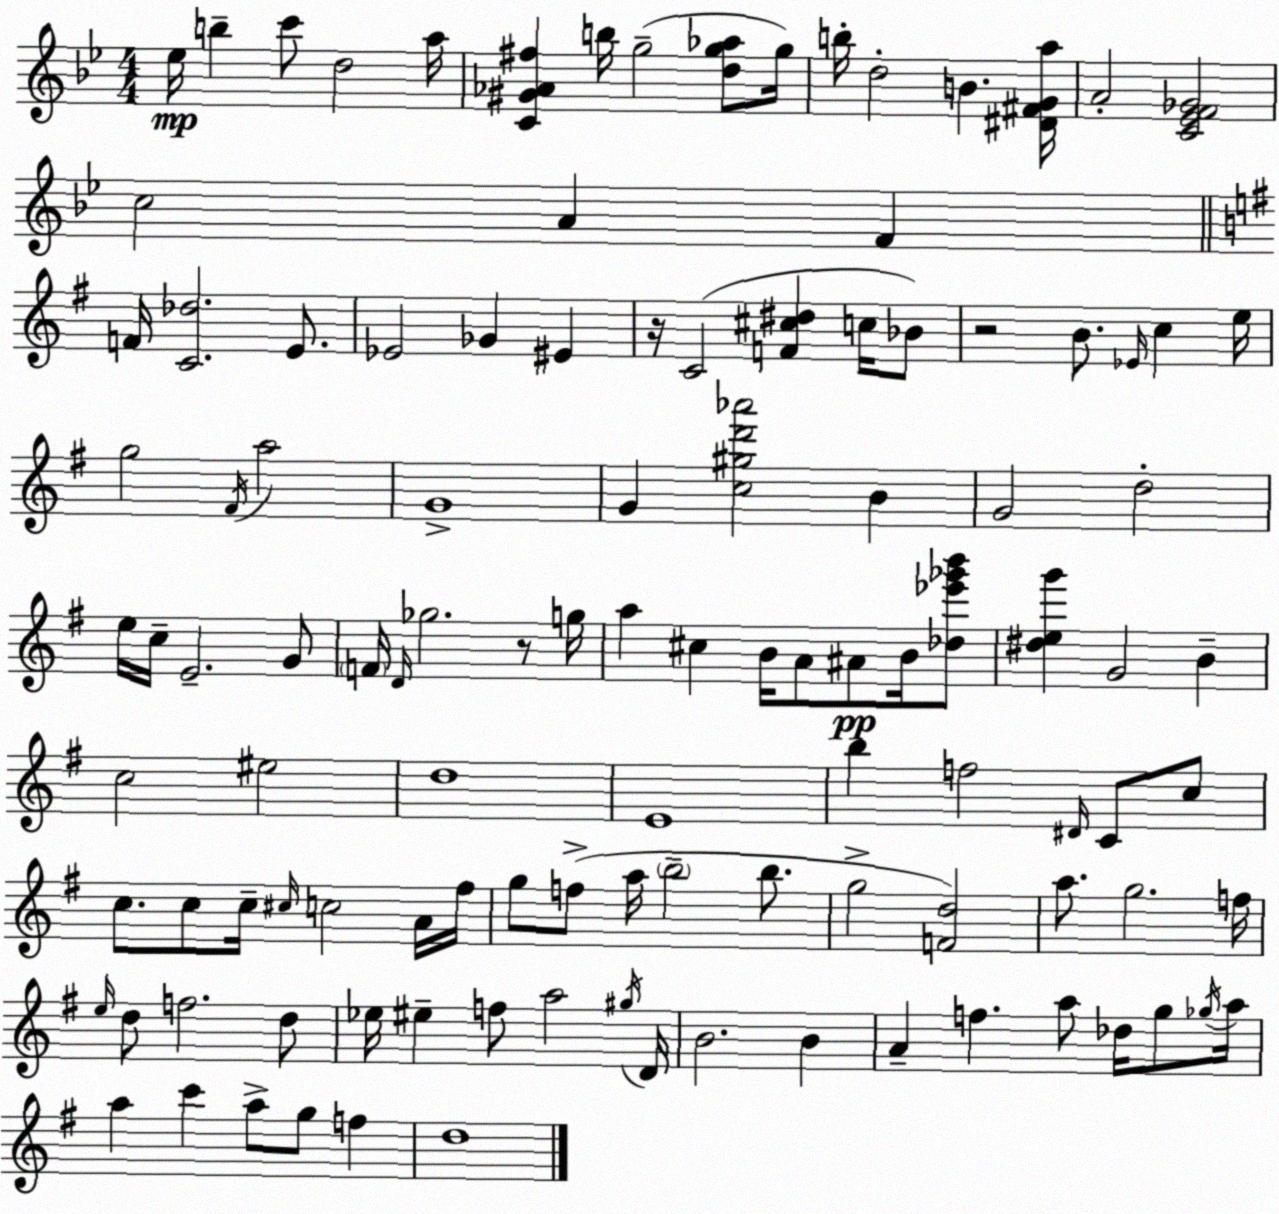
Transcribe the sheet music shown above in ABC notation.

X:1
T:
M:4/4
L:1/8
K:Bb
!mp!e/2 !tenuto!=b2 c' d4 a/2 | [C^G_A^f]2 =b/2 (!tenuto!=g4 [d=g_a] =g/2) | .=b/2 .d4 =B3 [^D^FGa]/2 | .A4 [CEF_G]4 |
c4 A2 F2 ||
K:Em
=F/2 [C_d]6 E3/2 | _E4 _G2 ^E2 | z/2 (C4 [=F^c^d]2 =c/2 _B) | z4 B3/2 {_E/2} c2 =e/2 |
g4 {/F/2} a4 | !accent!G8 | G2 [c^gd'_a']4 B2 | G4 .d4 |
e/2 !tenuto!c/2 !tenuto!E6 G | =F/2 {D/2} _g6 z =g/2 | a2 ^c2 B/2 A !pp!^A B/2 [_d_e'_g'b'] | [^deg']2 G4 !tenuto!B2 |
c4 ^e4 | d8 | E8 | b2 =f4 {^D/2} C c |
c3/2 c !tenuto!c/2 {^c/2} =c4 A/2 f/2 | g (!accent!=f a/2 !tenuto!b4 b3/2 | !accent!g4 [=Fd]4) | a3/2 g6 =f/2 |
{e/2} d =f6 d | _e/2 !tenuto!^e2 =f a4 {/^g/2} D/2 | B6 B2 | !tenuto!A2 =f3 a _d/2 g {/_g/2} a/2 |
a2 c'2 !accent!a g =f2 | d8 |]